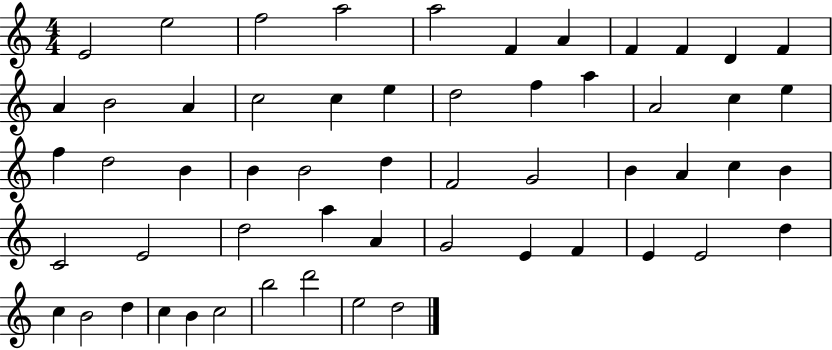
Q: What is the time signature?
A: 4/4